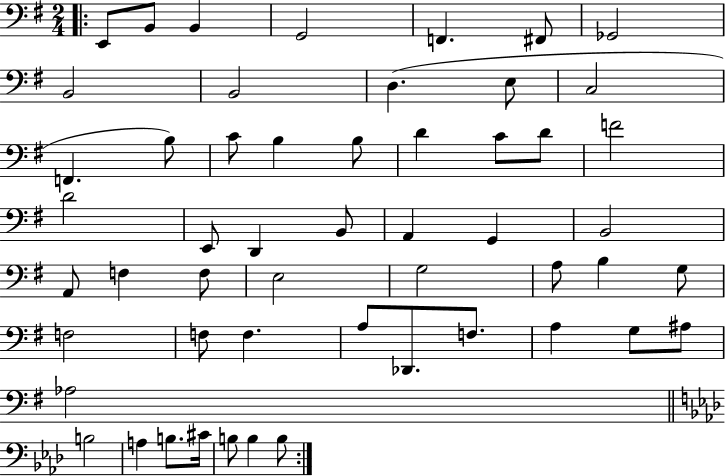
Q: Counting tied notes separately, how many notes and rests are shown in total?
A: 53